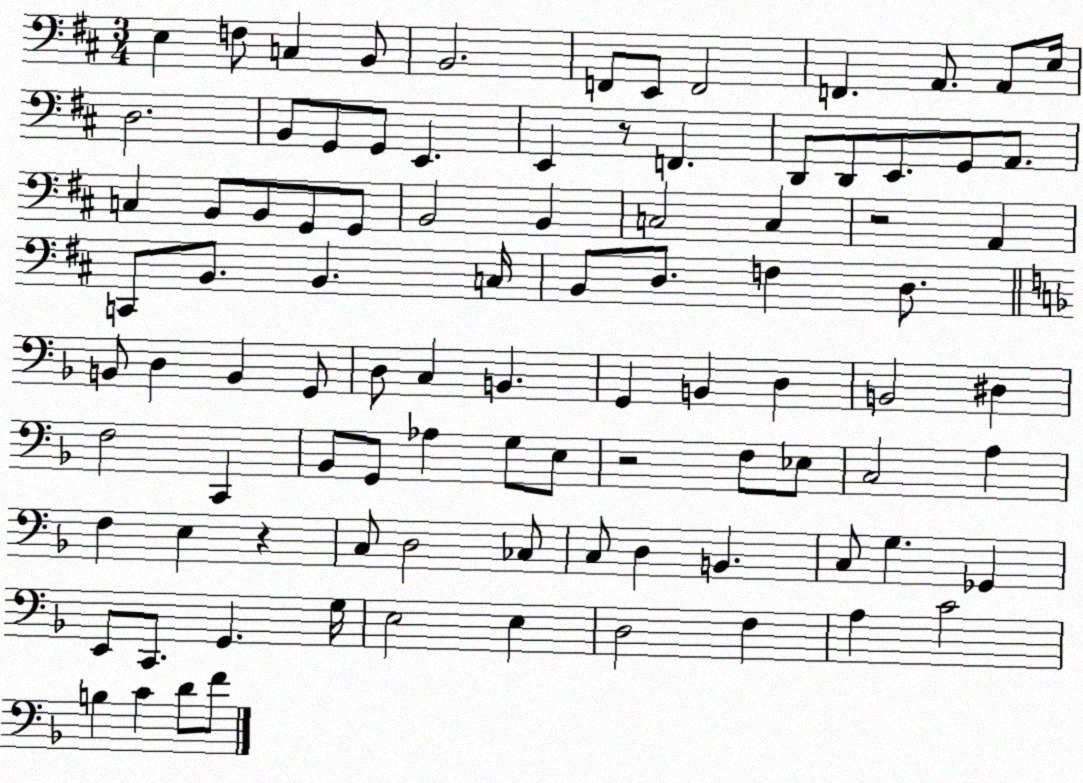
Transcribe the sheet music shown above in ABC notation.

X:1
T:
M:3/4
L:1/8
K:D clef=bass
E,2 =F, =C,2 B,, | B,,6 | =F,, E,, =F,,4 | =F,,3 A,,3/2 A,, E,/2 |
D,6 | B,, G,, G,, E,,3 | E,,2 z =F,,3 | D,, D,, E,,3/2 G,, A,,3/2 |
=C,2 B,, B,, G,, G,, | B,,4 B,,2 | =C,4 =C,2 | z4 A,,2 |
=C,, B,,3/2 B,,3 =C,/2 | B,, D,3/2 =F,2 D,3/2 ||
K:F clef=bass
=B,, D,2 =B,,2 G,, | D, C,2 =B,,3 | G,,2 =B,,2 D,2 | =B,,4 ^D,2 |
F,4 C,,2 | B,, G,, _A,2 G, E, | z4 F, _E, | C,4 A,2 |
F,2 E,2 z2 | C, D,4 _C, | C, D,2 =B,,3 | C, G,3 _G,,2 |
E,, C,,3/2 G,,3 G,/2 | E,4 E,2 | D,4 F,2 | A,2 C4 |
=B,2 C2 D F |]